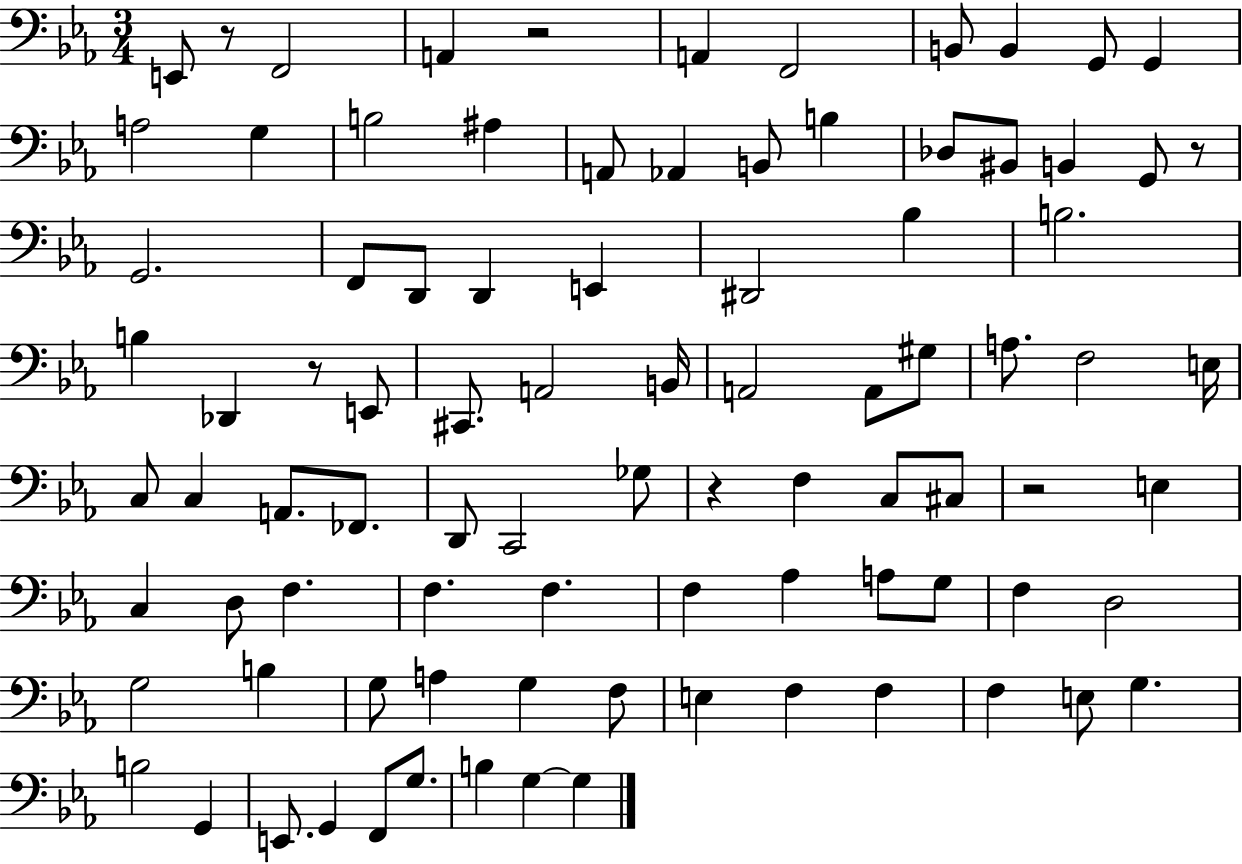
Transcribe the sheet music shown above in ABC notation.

X:1
T:
M:3/4
L:1/8
K:Eb clef=bass
=E,, z F,,4 | =A,,2 z4 | =A,,2 F,,4 | =B,, =B,,2 G,, G,,2 |
=A,4 G,2 | =B,4 ^A,2 | =A,, _A,,2 =B,, =B,2 | _D, ^B,, =B,,2 G,, z |
G,,6 | F,, D,, D,,2 =E,,2 | ^D,,4 B,2 | =B,6 |
=B,2 _D,,2 z =E,, | ^C,,3/2 =A,,4 =B,,/2 | =A,,4 =A,, ^G, | =A,3/2 F,4 =E,/2 |
C, C,2 =A,,3/2 _F,,3/2 | D,, C,,4 _G, | z2 F,2 C, ^C, | z4 =E,2 |
C,2 D, F,3 | F,3 F,3 | F,2 A,2 =A, G, | F,2 D,4 |
G,4 =B,2 | G, =A,2 G,2 F, | =E,2 F,2 F,2 | F,2 =E, G,3 |
=B,4 G,,2 | =E,,3/2 G,,2 F,, G,3/2 | =B,2 G,2- G,2 |]